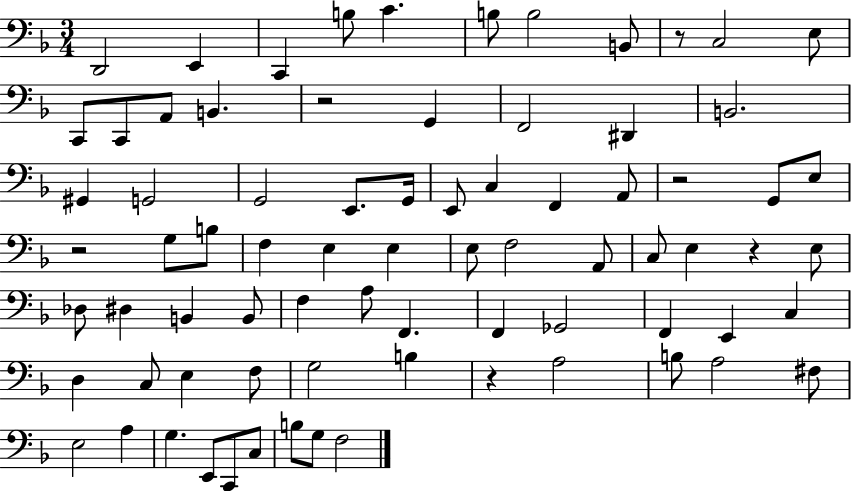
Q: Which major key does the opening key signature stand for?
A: F major